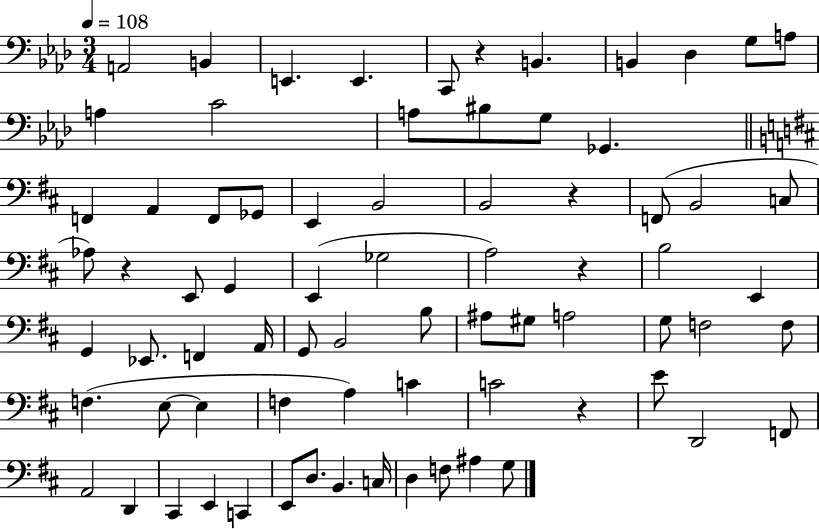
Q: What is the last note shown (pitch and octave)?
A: G3